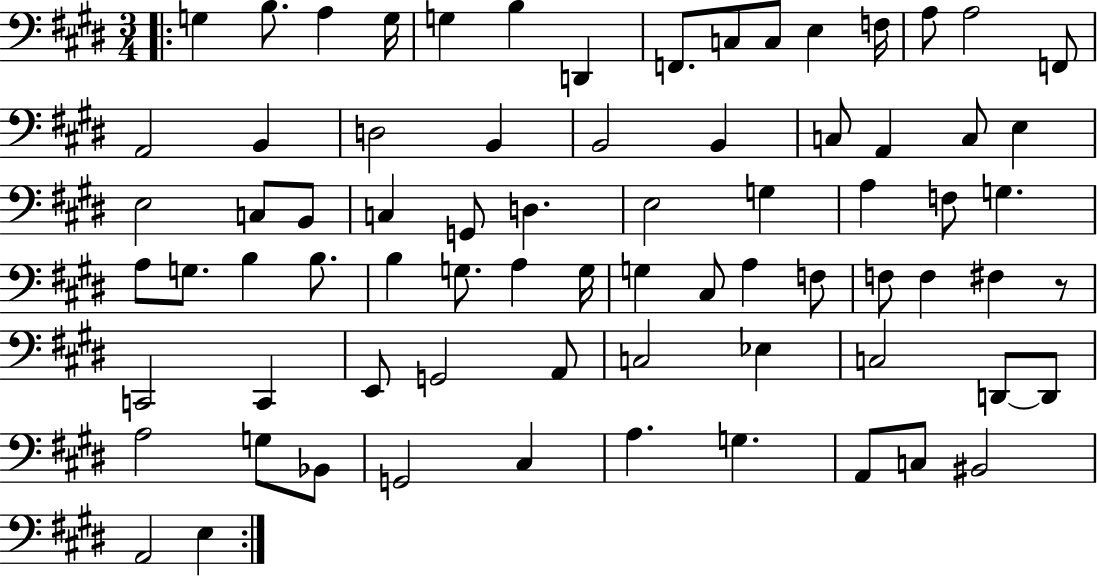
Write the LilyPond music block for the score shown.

{
  \clef bass
  \numericTimeSignature
  \time 3/4
  \key e \major
  \repeat volta 2 { \bar ".|:" g4 b8. a4 g16 | g4 b4 d,4 | f,8. c8 c8 e4 f16 | a8 a2 f,8 | \break a,2 b,4 | d2 b,4 | b,2 b,4 | c8 a,4 c8 e4 | \break e2 c8 b,8 | c4 g,8 d4. | e2 g4 | a4 f8 g4. | \break a8 g8. b4 b8. | b4 g8. a4 g16 | g4 cis8 a4 f8 | f8 f4 fis4 r8 | \break c,2 c,4 | e,8 g,2 a,8 | c2 ees4 | c2 d,8~ d,8 | \break a2 g8 bes,8 | g,2 cis4 | a4. g4. | a,8 c8 bis,2 | \break a,2 e4 | }
}